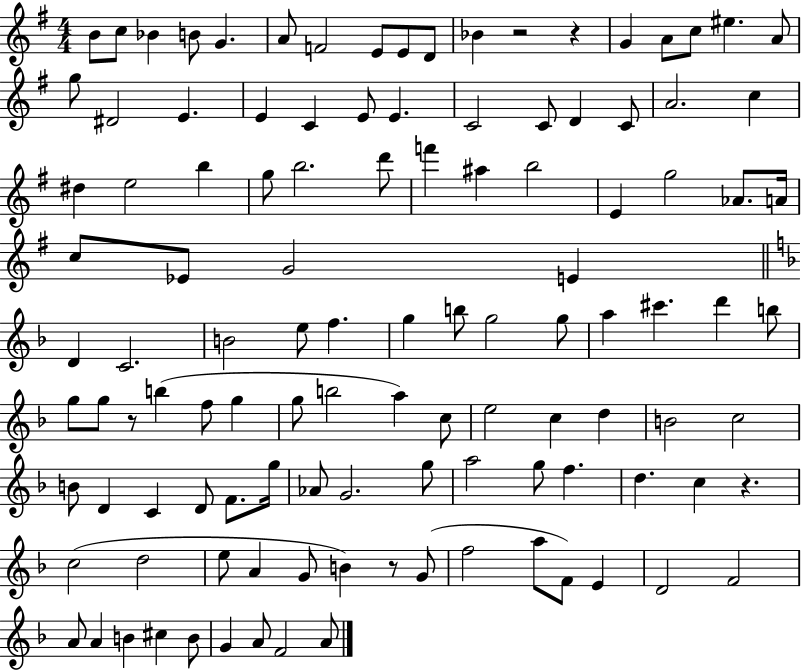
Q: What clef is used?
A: treble